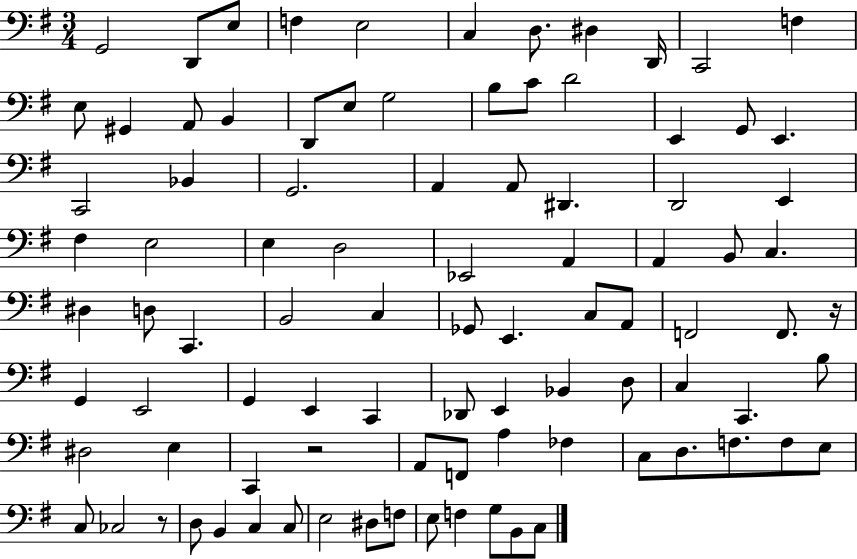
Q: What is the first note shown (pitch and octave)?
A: G2